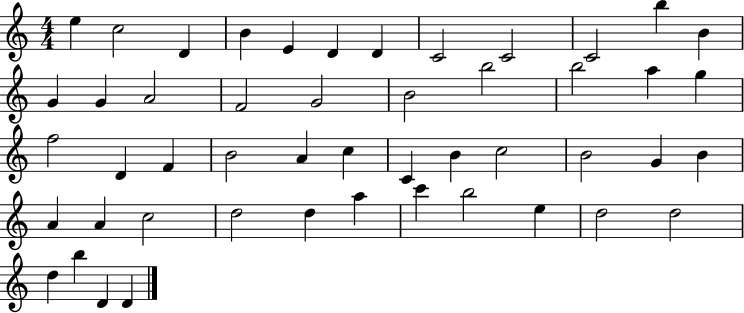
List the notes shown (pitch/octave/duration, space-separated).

E5/q C5/h D4/q B4/q E4/q D4/q D4/q C4/h C4/h C4/h B5/q B4/q G4/q G4/q A4/h F4/h G4/h B4/h B5/h B5/h A5/q G5/q F5/h D4/q F4/q B4/h A4/q C5/q C4/q B4/q C5/h B4/h G4/q B4/q A4/q A4/q C5/h D5/h D5/q A5/q C6/q B5/h E5/q D5/h D5/h D5/q B5/q D4/q D4/q